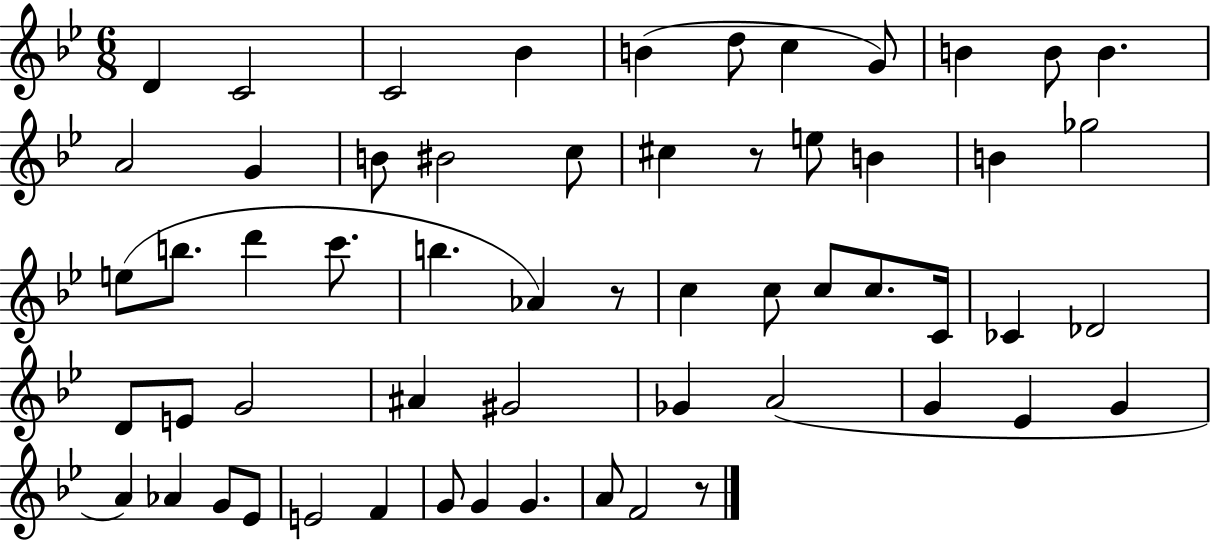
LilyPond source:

{
  \clef treble
  \numericTimeSignature
  \time 6/8
  \key bes \major
  d'4 c'2 | c'2 bes'4 | b'4( d''8 c''4 g'8) | b'4 b'8 b'4. | \break a'2 g'4 | b'8 bis'2 c''8 | cis''4 r8 e''8 b'4 | b'4 ges''2 | \break e''8( b''8. d'''4 c'''8. | b''4. aes'4) r8 | c''4 c''8 c''8 c''8. c'16 | ces'4 des'2 | \break d'8 e'8 g'2 | ais'4 gis'2 | ges'4 a'2( | g'4 ees'4 g'4 | \break a'4) aes'4 g'8 ees'8 | e'2 f'4 | g'8 g'4 g'4. | a'8 f'2 r8 | \break \bar "|."
}